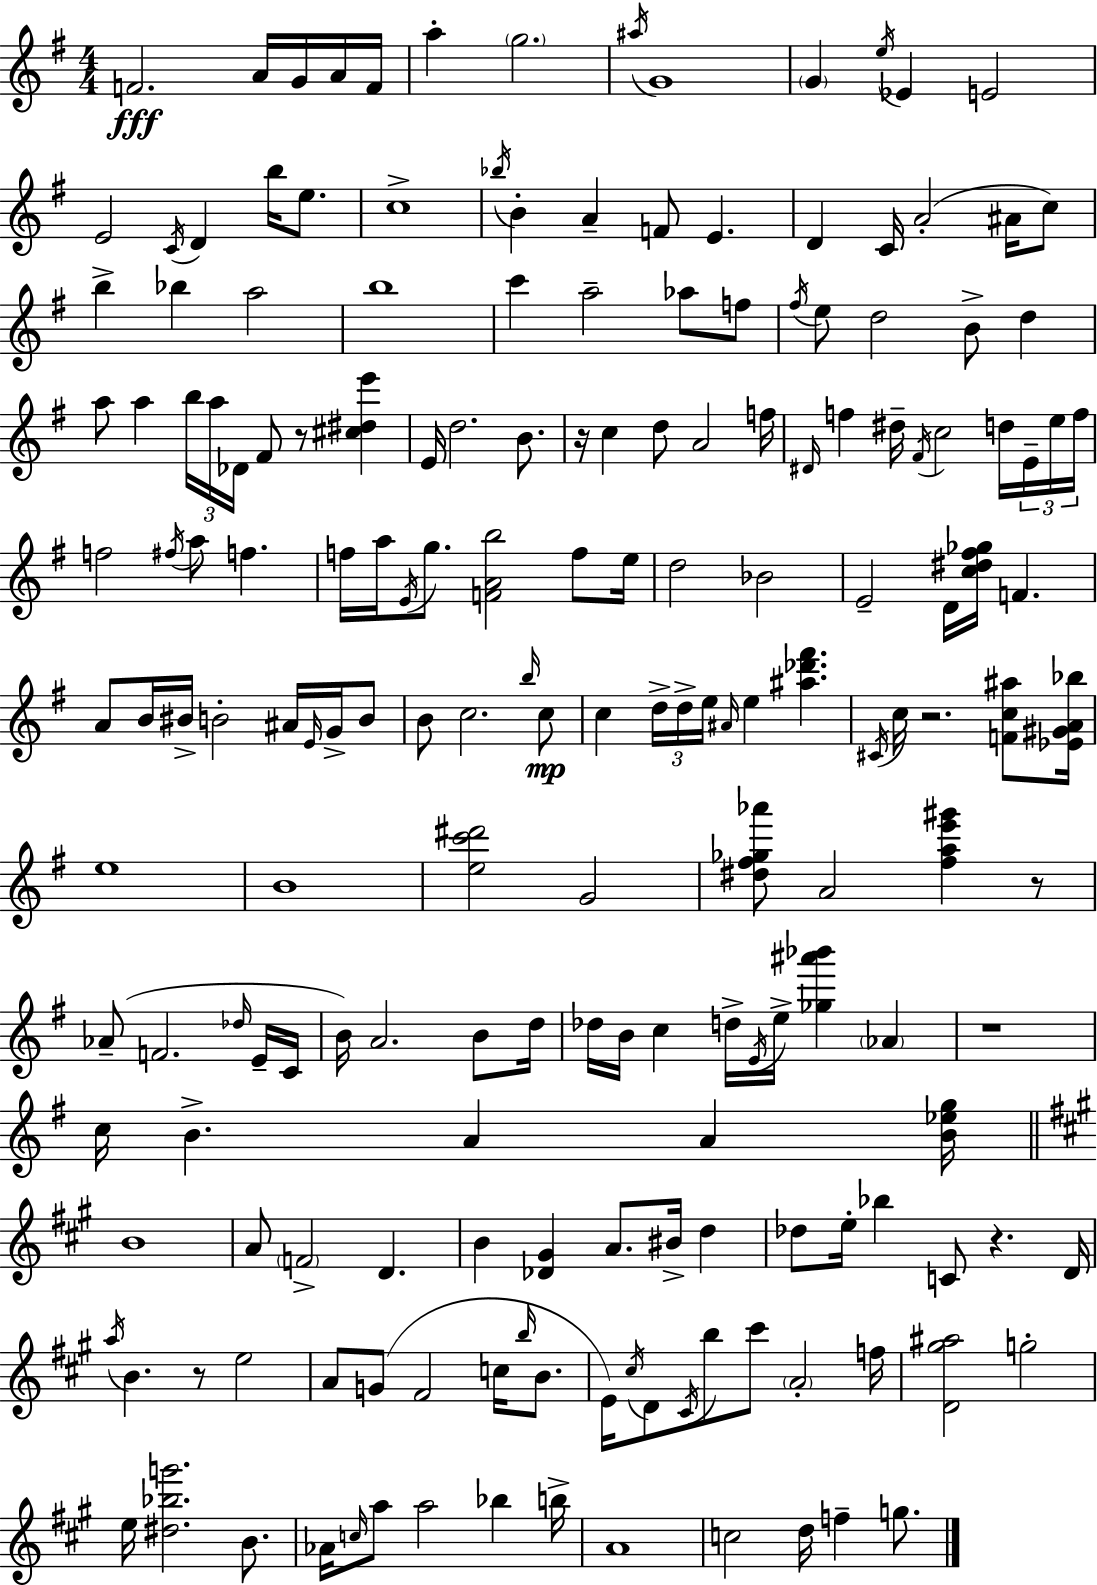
{
  \clef treble
  \numericTimeSignature
  \time 4/4
  \key g \major
  f'2.\fff a'16 g'16 a'16 f'16 | a''4-. \parenthesize g''2. | \acciaccatura { ais''16 } g'1 | \parenthesize g'4 \acciaccatura { e''16 } ees'4 e'2 | \break e'2 \acciaccatura { c'16 } d'4 b''16 e''8. | c''1-> | \acciaccatura { bes''16 } b'4-. a'4-- f'8 e'4. | d'4 c'16 a'2-.( ais'16 c''8) | \break b''4-> bes''4 a''2 | b''1 | c'''4 a''2-- aes''8 f''8 | \acciaccatura { fis''16 } e''8 d''2 b'8-> d''4 | \break a''8 a''4 \tuplet 3/2 { b''16 a''16 des'16 } fis'8 r8 <cis'' dis'' e'''>4 | e'16 d''2. b'8. | r16 c''4 d''8 a'2 f''16 | \grace { dis'16 } f''4 dis''16-- \acciaccatura { fis'16 } c''2 d''16 \tuplet 3/2 { e'16-- e''16 f''16 } | \break f''2 \acciaccatura { fis''16 } a''8 f''4. | f''16 a''16 \acciaccatura { e'16 } g''8. <f' a' b''>2 f''8 e''16 | d''2 bes'2 | e'2-- d'16 <c'' dis'' fis'' ges''>16 f'4. | \break a'8 b'16 bis'16-> b'2-. ais'16 \grace { e'16 } g'16-> b'8 | b'8 c''2. \grace { b''16 }\mp c''8 | c''4 \tuplet 3/2 { d''16-> d''16-> e''16 } \grace { ais'16 } e''4 <ais'' des''' fis'''>4. | \acciaccatura { cis'16 } c''16 r2. <f' c'' ais''>8 <ees' gis' a' bes''>16 | \break e''1 | b'1 | <e'' c''' dis'''>2 g'2 | <dis'' fis'' ges'' aes'''>8 a'2 <fis'' a'' e''' gis'''>4 r8 | \break aes'8--( f'2. \grace { des''16 } e'16-- c'16 | b'16) a'2. b'8 d''16 | des''16 b'16 c''4 d''16-> \acciaccatura { e'16 } e''16-> <ges'' ais''' bes'''>4 \parenthesize aes'4 | r1 | \break c''16 b'4.-> a'4 a'4 <b' ees'' g''>16 | \bar "||" \break \key a \major b'1 | a'8 \parenthesize f'2-> d'4. | b'4 <des' gis'>4 a'8. bis'16-> d''4 | des''8 e''16-. bes''4 c'8 r4. d'16 | \break \acciaccatura { a''16 } b'4. r8 e''2 | a'8 g'8( fis'2 c''16 \grace { b''16 } b'8. | e'16) \acciaccatura { cis''16 } d'8 \acciaccatura { cis'16 } b''8 cis'''8 \parenthesize a'2-. f''16 | <d' gis'' ais''>2 g''2-. | \break e''16 <dis'' bes'' g'''>2. b'8. | aes'16 \grace { c''16 } a''8 a''2 bes''4 b''16-> | a'1 | c''2 d''16 f''4-- g''8. | \break \bar "|."
}